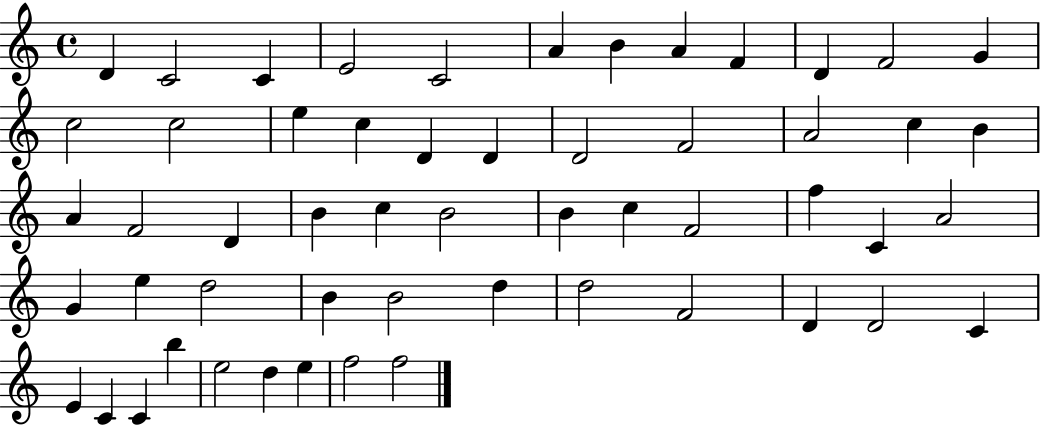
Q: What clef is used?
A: treble